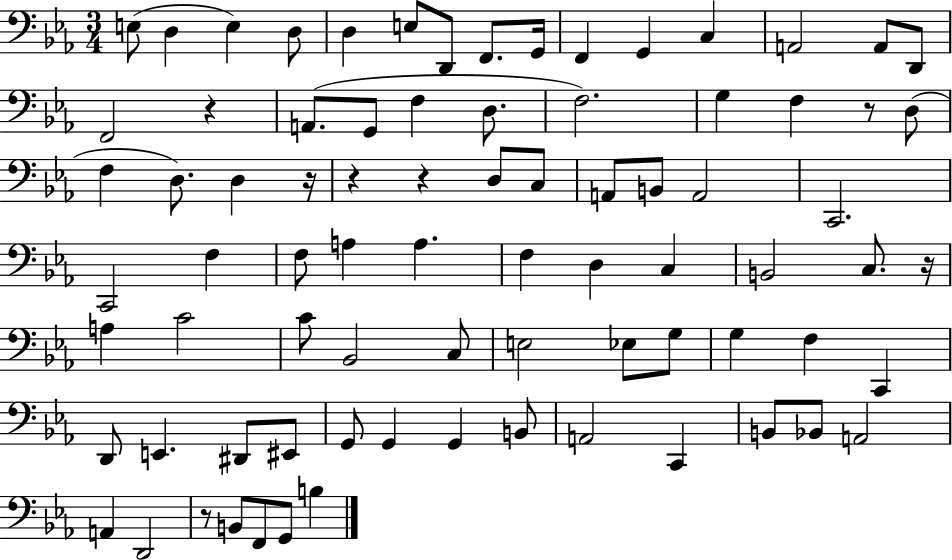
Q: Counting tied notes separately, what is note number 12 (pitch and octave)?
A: C3